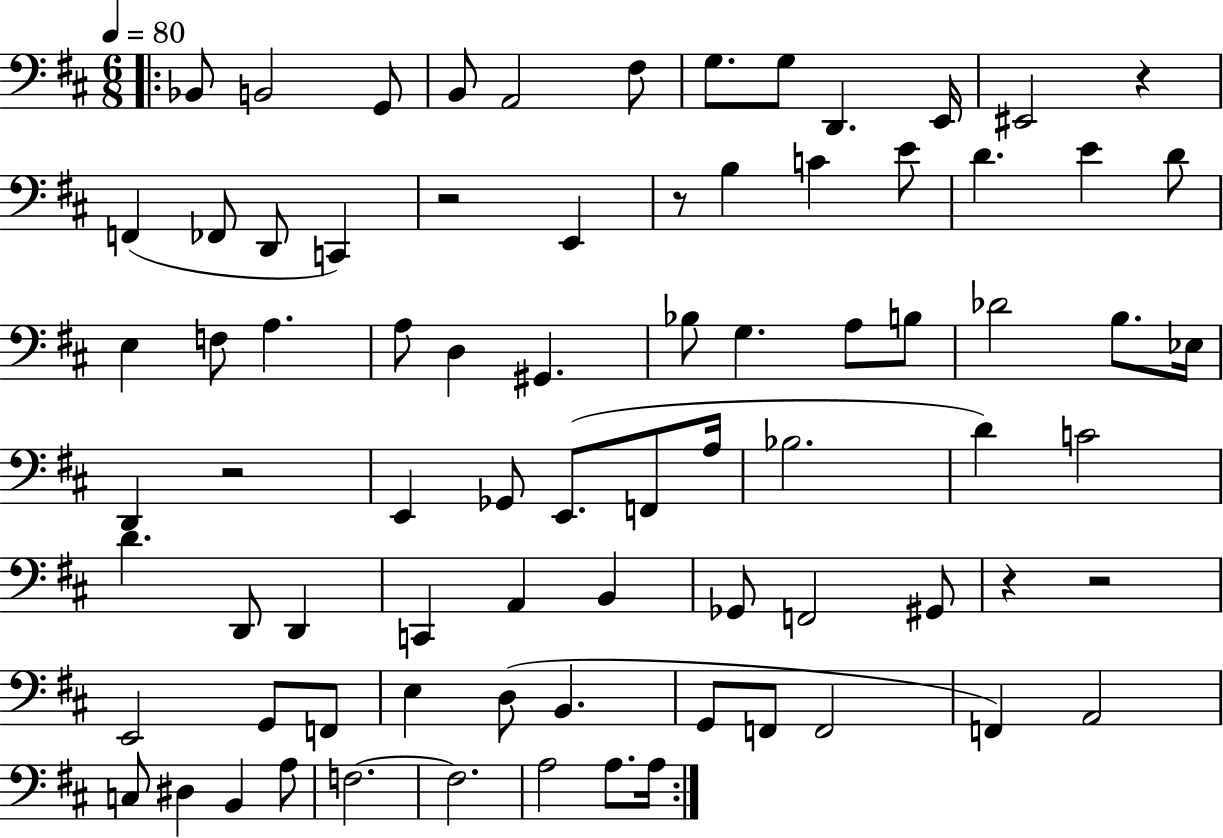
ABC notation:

X:1
T:
M:6/8
L:1/8
Q:1/4=80
K:D clef=bass
|: _B,, =B,,4 G,, | B,, A,,4 F, | G,3/2 G, D,,3 E,,/2 | ^E,,4 z2 |
(=F,,2 _F,, D,, =C,,2) | z4 E,,2 | z B,2 =C2 E | D3 E2 D |
E,2 =F, A,3 | A, D,2 ^G,,3 | _B, G,3 A, =B, | _D4 B,3/2 _E,/2 |
D,,2 z4 | E,,2 _G,, (E,,3/2 =F,, A,/2 | _B,6 | D2) =C4 |
D3 D,, D,,2 | =C,,2 A,,2 B,,2 | _G,, =F,,4 ^G,, | z2 z4 |
E,,4 G,, =F,, | E,2 (D, B,,3 | G,, =F,, =F,,4 | =F,,2) A,,4 |
=C, ^D,2 B,,2 A, | =F,6- | =F,6 | A,4 A,3/2 A,/2 :|